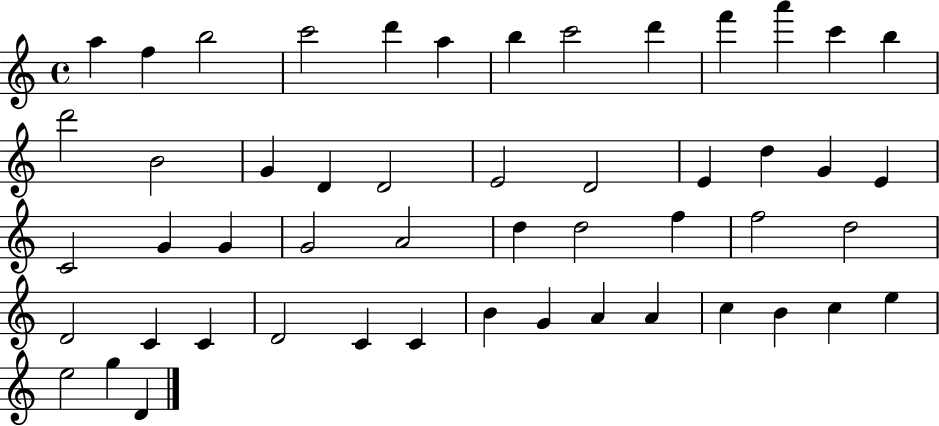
A5/q F5/q B5/h C6/h D6/q A5/q B5/q C6/h D6/q F6/q A6/q C6/q B5/q D6/h B4/h G4/q D4/q D4/h E4/h D4/h E4/q D5/q G4/q E4/q C4/h G4/q G4/q G4/h A4/h D5/q D5/h F5/q F5/h D5/h D4/h C4/q C4/q D4/h C4/q C4/q B4/q G4/q A4/q A4/q C5/q B4/q C5/q E5/q E5/h G5/q D4/q